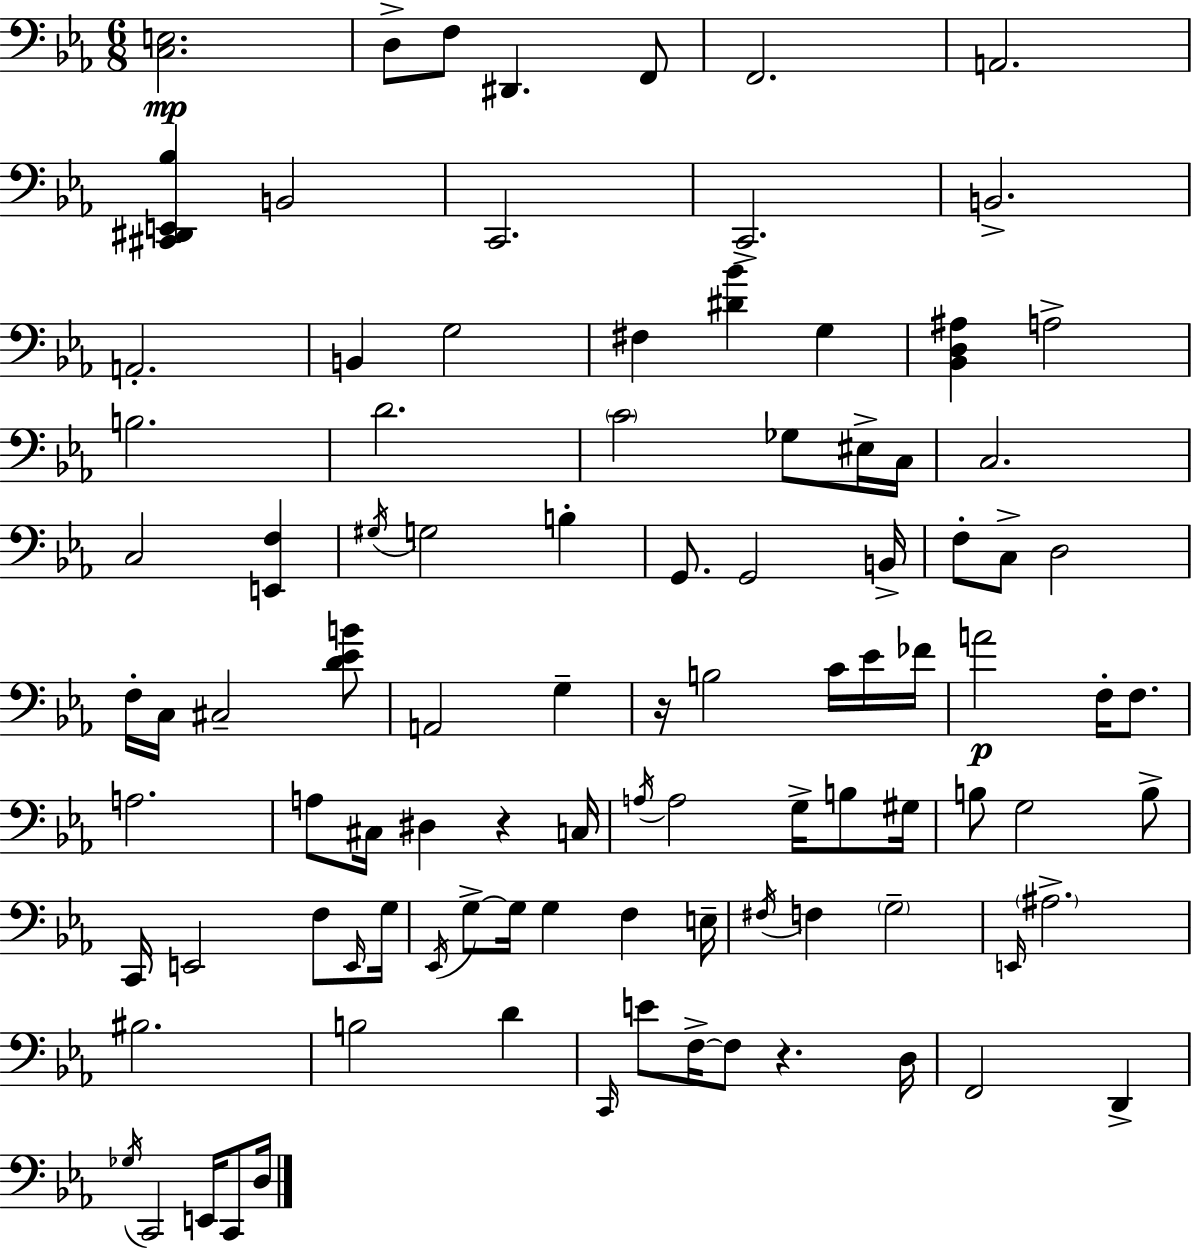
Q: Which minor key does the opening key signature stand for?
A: C minor